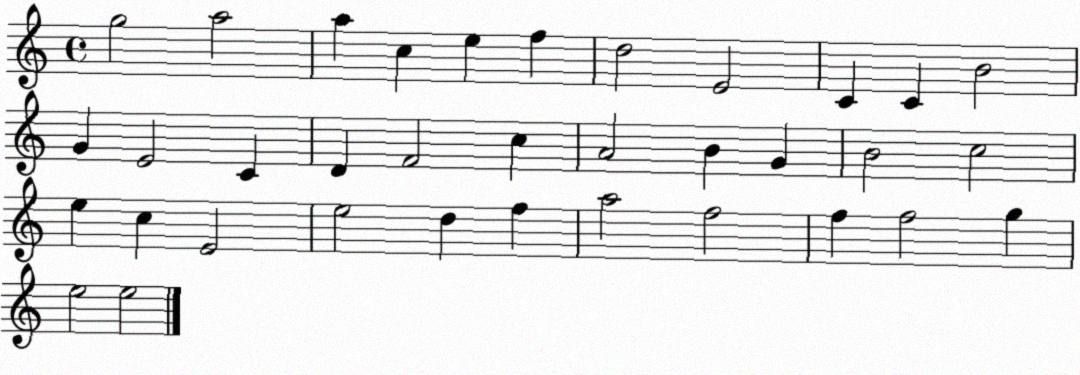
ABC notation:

X:1
T:
M:C
L:1/8
K:C
g4 a4 | a2 c2 e2 f2 | d4 E4 | C2 C2 B4 |
G2 E4 C2 | D2 F4 c2 | A4 B2 G2 | B4 c4 |
e2 c2 E4 | e4 d2 f2 | a4 f4 | f2 f4 g2 |
e4 e4 |]